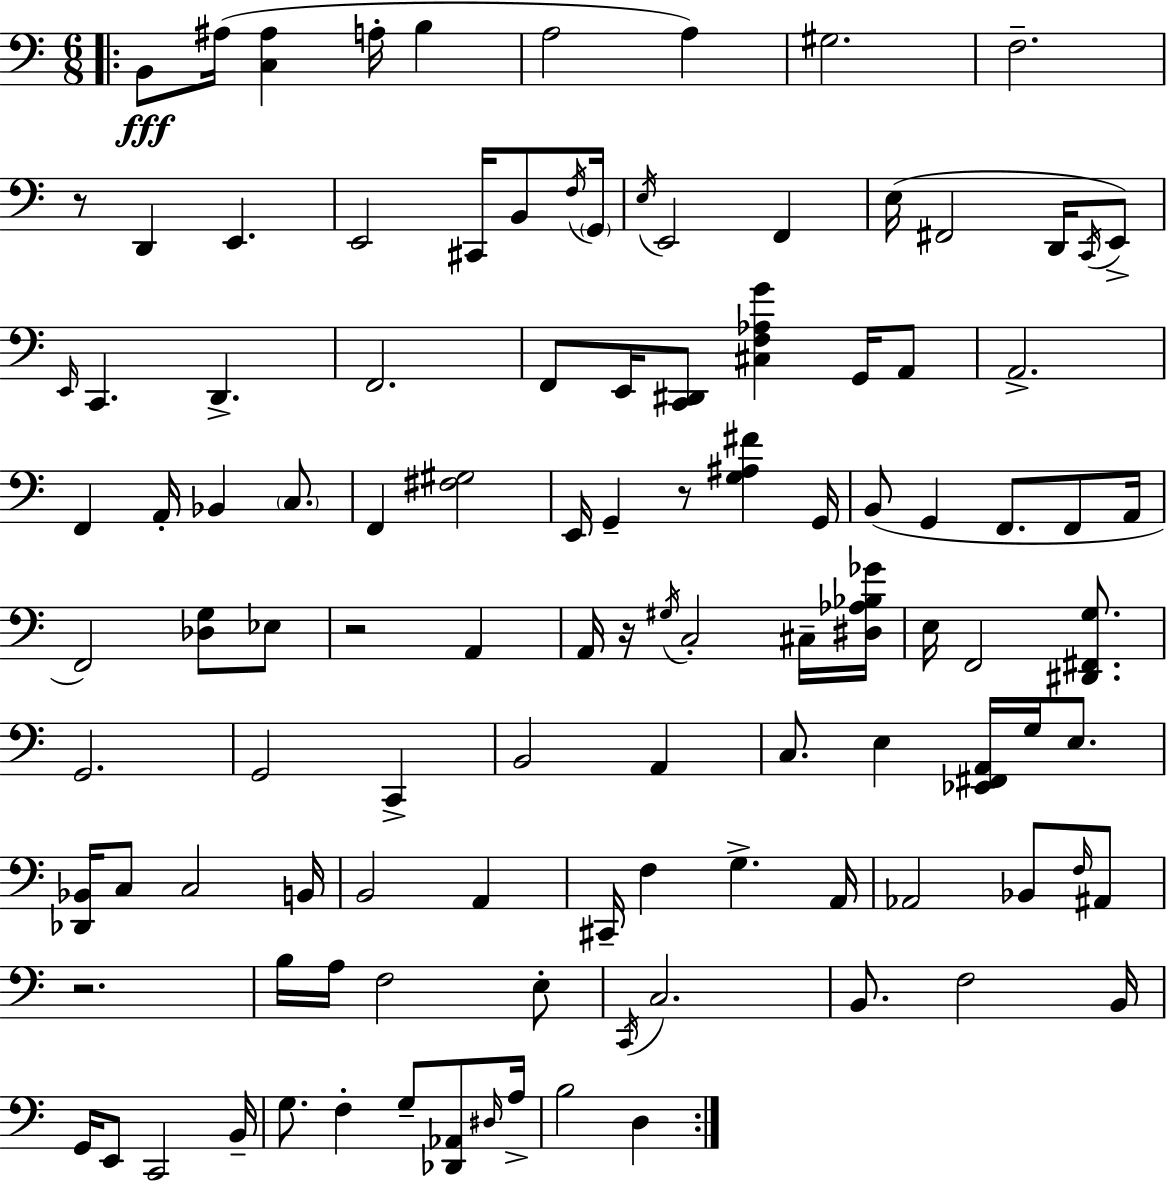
B2/e A#3/s [C3,A#3]/q A3/s B3/q A3/h A3/q G#3/h. F3/h. R/e D2/q E2/q. E2/h C#2/s B2/e {F3/s} G2/s {E3/s} E2/h F2/q E3/s F#2/h D2/s {C2/s} E2/e {E2/s} C2/q. D2/q. F2/h. F2/e E2/s [C2,D#2]/e [C#3,F3,Ab3,G4]/q G2/s A2/e A2/h. F2/q A2/s Bb2/q C3/e. F2/q [F#3,G#3]/h E2/s G2/q R/e [G3,A#3,F#4]/q G2/s B2/e G2/q F2/e. F2/e A2/s F2/h [Db3,G3]/e Eb3/e R/h A2/q A2/s R/s {G#3/s} C3/h C#3/s [D#3,Ab3,Bb3,Gb4]/s E3/s F2/h [D#2,F#2,G3]/e. G2/h. G2/h C2/q B2/h A2/q C3/e. E3/q [Eb2,F#2,A2]/s G3/s E3/e. [Db2,Bb2]/s C3/e C3/h B2/s B2/h A2/q C#2/s F3/q G3/q. A2/s Ab2/h Bb2/e {F3/s} A#2/e R/h. B3/s A3/s F3/h E3/e {C2/s} C3/h. B2/e. F3/h B2/s G2/s E2/e C2/h B2/s G3/e. F3/q G3/e [Db2,Ab2]/e {D#3/s} A3/s B3/h D3/q